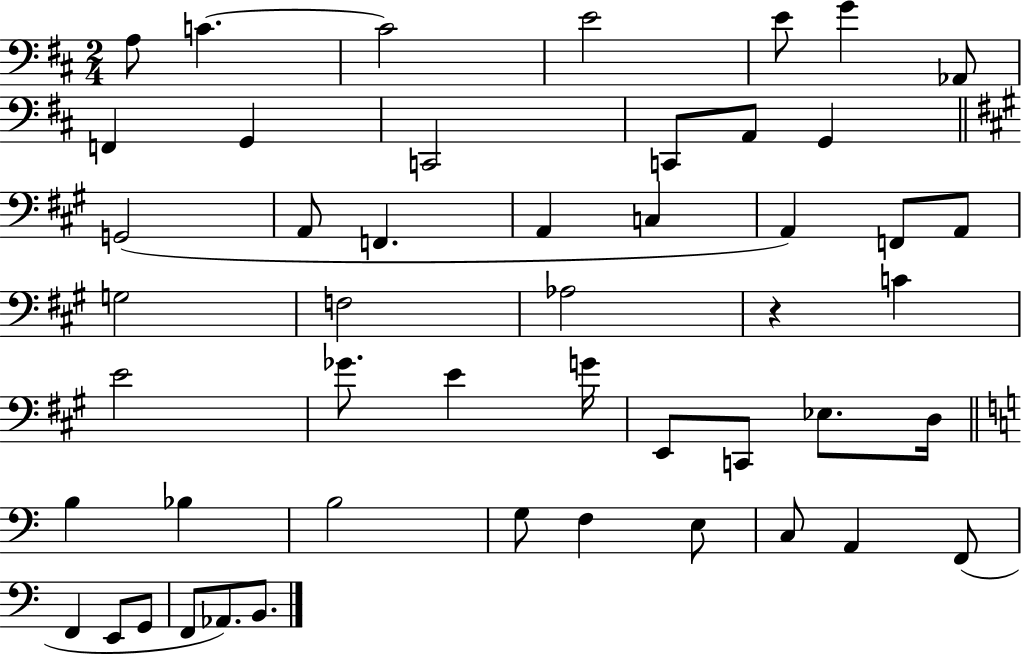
{
  \clef bass
  \numericTimeSignature
  \time 2/4
  \key d \major
  a8 c'4.~ | c'2 | e'2 | e'8 g'4 aes,8 | \break f,4 g,4 | c,2 | c,8 a,8 g,4 | \bar "||" \break \key a \major g,2( | a,8 f,4. | a,4 c4 | a,4) f,8 a,8 | \break g2 | f2 | aes2 | r4 c'4 | \break e'2 | ges'8. e'4 g'16 | e,8 c,8 ees8. d16 | \bar "||" \break \key c \major b4 bes4 | b2 | g8 f4 e8 | c8 a,4 f,8( | \break f,4 e,8 g,8 | f,8 aes,8.) b,8. | \bar "|."
}